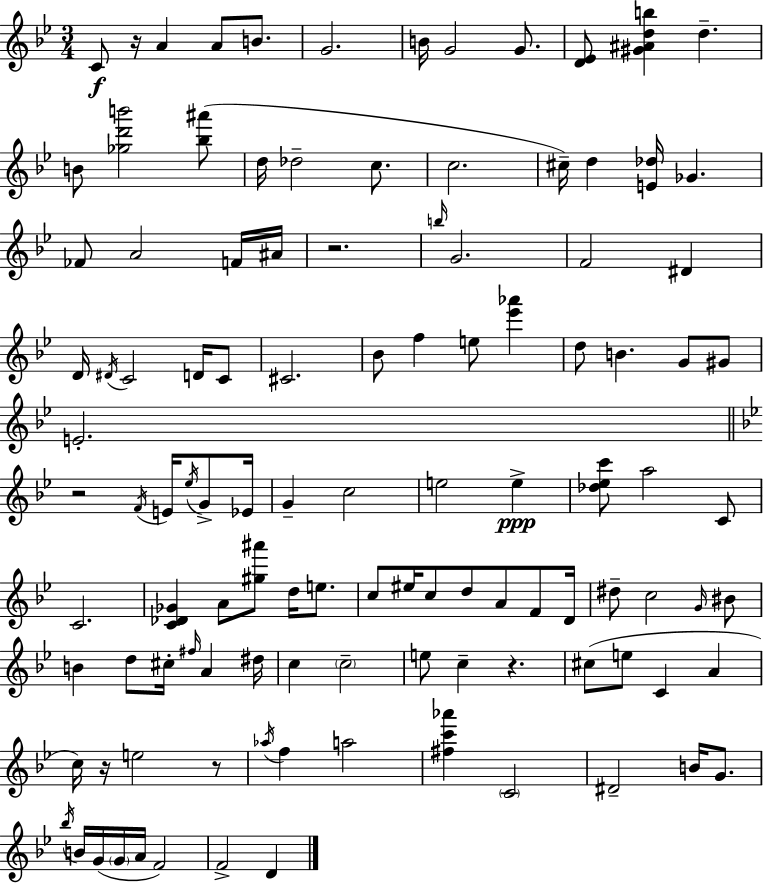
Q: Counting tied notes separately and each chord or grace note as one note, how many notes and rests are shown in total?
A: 112